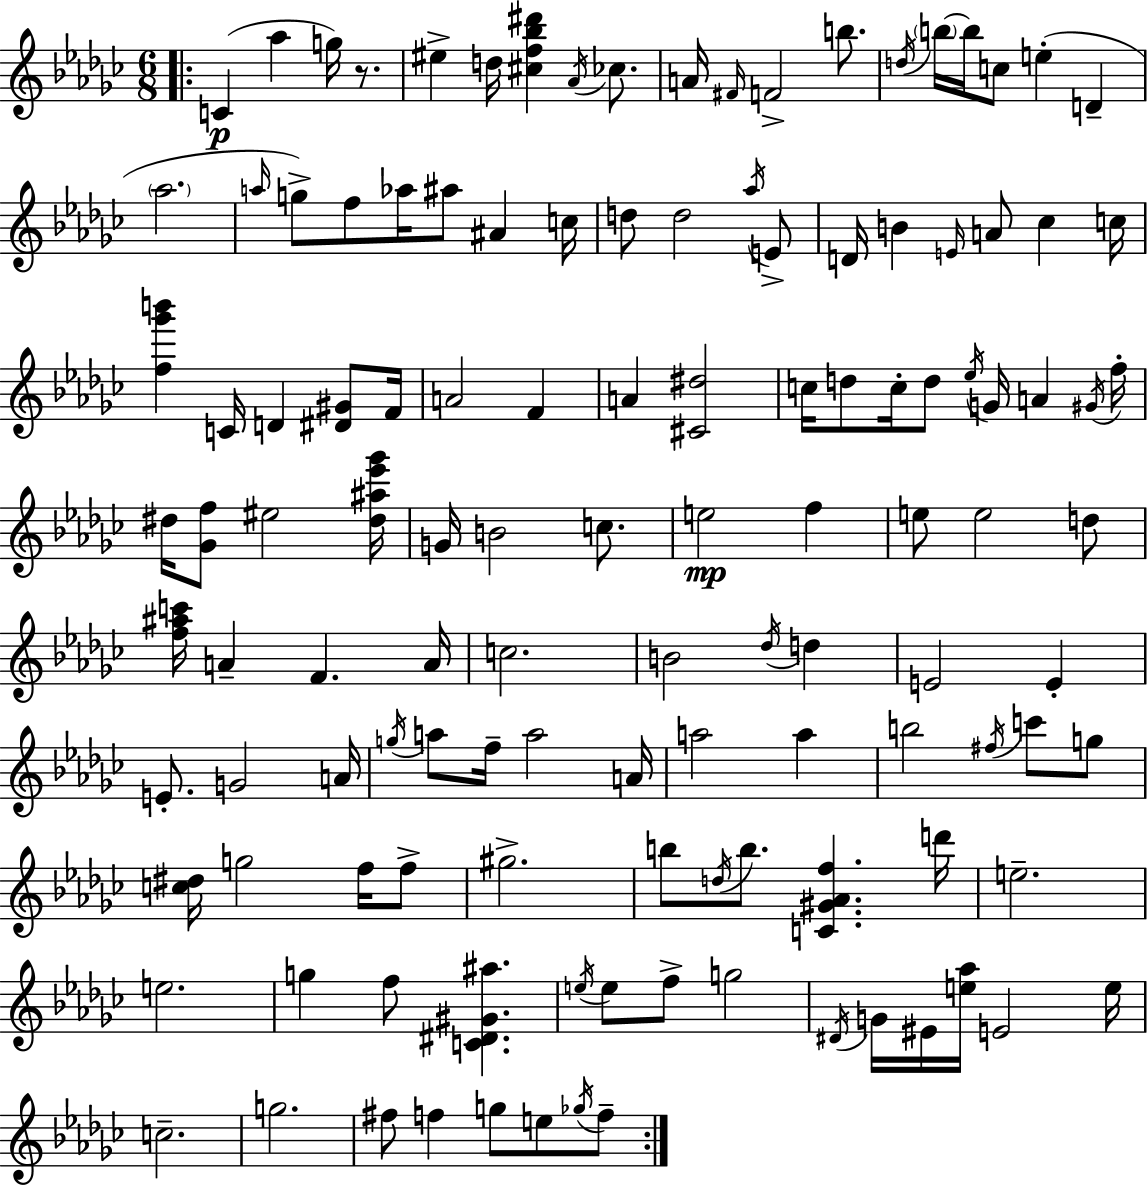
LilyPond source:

{
  \clef treble
  \numericTimeSignature
  \time 6/8
  \key ees \minor
  \repeat volta 2 { \bar ".|:" c'4(\p aes''4 g''16) r8. | eis''4-> d''16 <cis'' f'' bes'' dis'''>4 \acciaccatura { aes'16 } ces''8. | a'16 \grace { fis'16 } f'2-> b''8. | \acciaccatura { d''16 } \parenthesize b''16~ b''16 c''8 e''4-.( d'4-- | \break \parenthesize aes''2. | \grace { a''16 } g''8->) f''8 aes''16 ais''8 ais'4 c''16 | d''8 d''2 \acciaccatura { aes''16 } e'8-> | d'16 b'4 \grace { e'16 } a'8 ces''4 c''16 | \break <f'' ges''' b'''>4 c'16 d'4 <dis' gis'>8 f'16 | a'2 f'4 | a'4 <cis' dis''>2 | c''16 d''8 c''16-. d''8 \acciaccatura { ees''16 } g'16 a'4 \acciaccatura { gis'16 } f''16-. | \break dis''16 <ges' f''>8 eis''2 <dis'' ais'' ees''' ges'''>16 | g'16 b'2 c''8. | e''2\mp f''4 | e''8 e''2 d''8 | \break <f'' ais'' c'''>16 a'4-- f'4. a'16 | c''2. | b'2 \acciaccatura { des''16 } d''4 | e'2 e'4-. | \break e'8.-. g'2 a'16 | \acciaccatura { g''16 } a''8 f''16-- a''2 a'16 | a''2 a''4 | b''2 \acciaccatura { fis''16 } c'''8 g''8 | \break <c'' dis''>16 g''2 f''16 f''8-> | gis''2.-> | b''8 \acciaccatura { d''16 } b''8. <c' gis' aes' f''>4. d'''16 | e''2.-- | \break e''2. | g''4 f''8 <c' dis' gis' ais''>4. | \acciaccatura { e''16 } e''8 f''8-> g''2 | \acciaccatura { dis'16 } g'16 eis'16 <e'' aes''>16 e'2 e''16 | \break c''2.-- | g''2. | fis''8 f''4 g''8 e''8 \acciaccatura { ges''16 } f''8-- | }
}